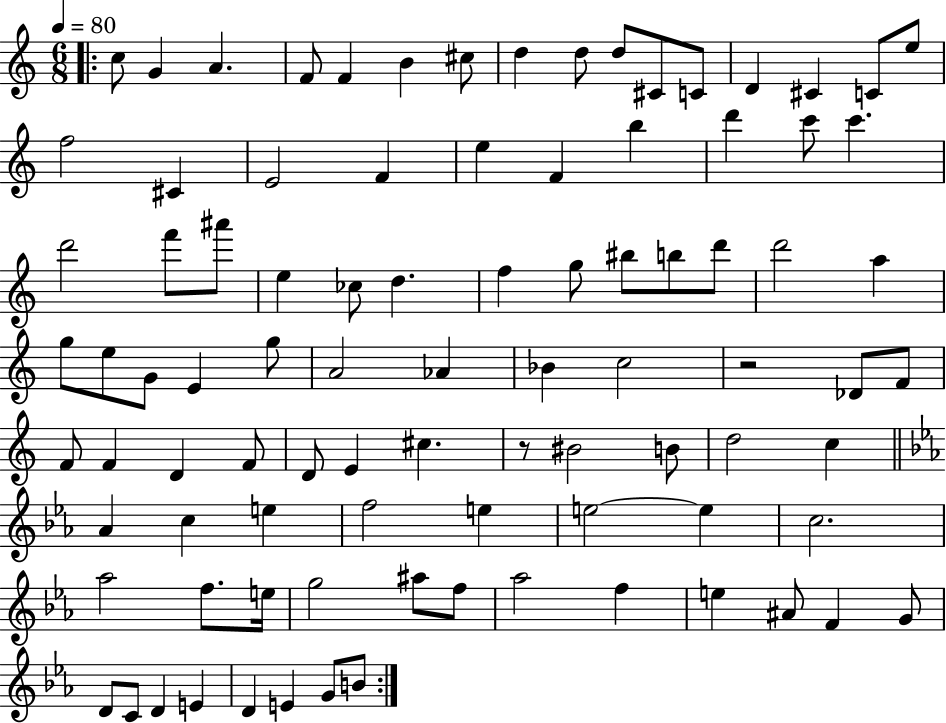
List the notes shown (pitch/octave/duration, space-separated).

C5/e G4/q A4/q. F4/e F4/q B4/q C#5/e D5/q D5/e D5/e C#4/e C4/e D4/q C#4/q C4/e E5/e F5/h C#4/q E4/h F4/q E5/q F4/q B5/q D6/q C6/e C6/q. D6/h F6/e A#6/e E5/q Cb5/e D5/q. F5/q G5/e B#5/e B5/e D6/e D6/h A5/q G5/e E5/e G4/e E4/q G5/e A4/h Ab4/q Bb4/q C5/h R/h Db4/e F4/e F4/e F4/q D4/q F4/e D4/e E4/q C#5/q. R/e B#4/h B4/e D5/h C5/q Ab4/q C5/q E5/q F5/h E5/q E5/h E5/q C5/h. Ab5/h F5/e. E5/s G5/h A#5/e F5/e Ab5/h F5/q E5/q A#4/e F4/q G4/e D4/e C4/e D4/q E4/q D4/q E4/q G4/e B4/e